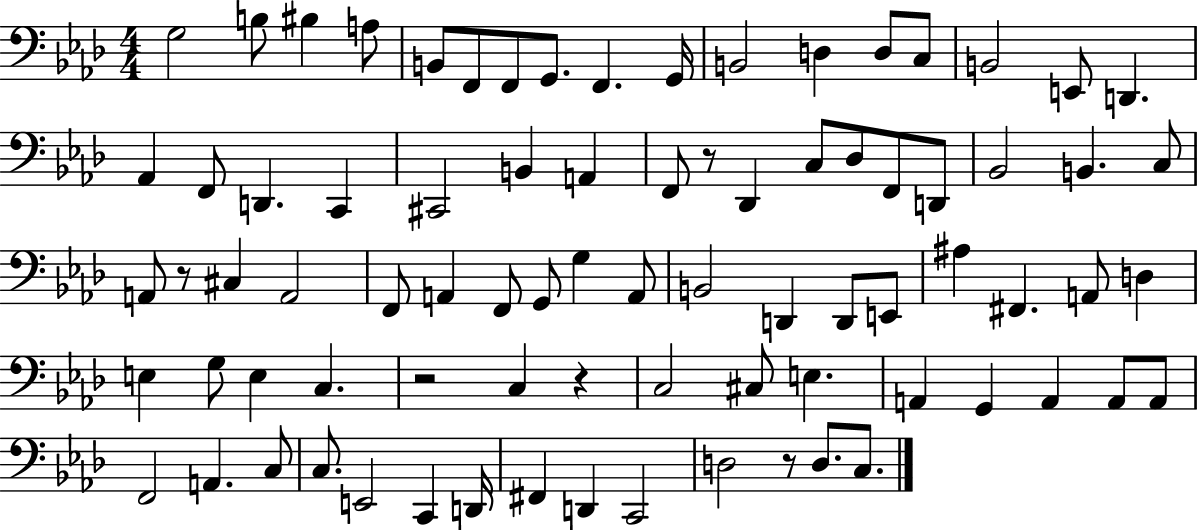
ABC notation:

X:1
T:
M:4/4
L:1/8
K:Ab clef=bass
G,4 =B, ^B,2 =A, | =B,, F,, F,, G,,3/2 F,,3 G,,/2 | =B,,4 =D,2 =D, C, | =B,,4 =E,, =D,,3 |
A,,2 F,, =D,,3 C,,2 | ^C,,4 =B,,2 =A,,2 | F,, z D,,2 C, D, F,, =D,, | B,,4 =B,,3 C, |
=A,, z ^C,2 =A,,4 | F,, =A,,2 F,, G,, G,2 =A,, | =B,,4 =D,,2 =D,, =E,, | ^A,2 ^F,,3 =A,, =D,2 |
=E,2 G, =E,2 C,3 | z4 C,2 z2 | C,4 ^C, =E,3 | =A,,2 G,,2 =A,,2 =A,, =A,, |
F,,4 =A,,3 C, | C,3/2 =E,,4 C,,2 =D,,/2 | ^F,,2 =D,,2 C,,4 | =D,4 z =D,3/2 C,3/2 |]